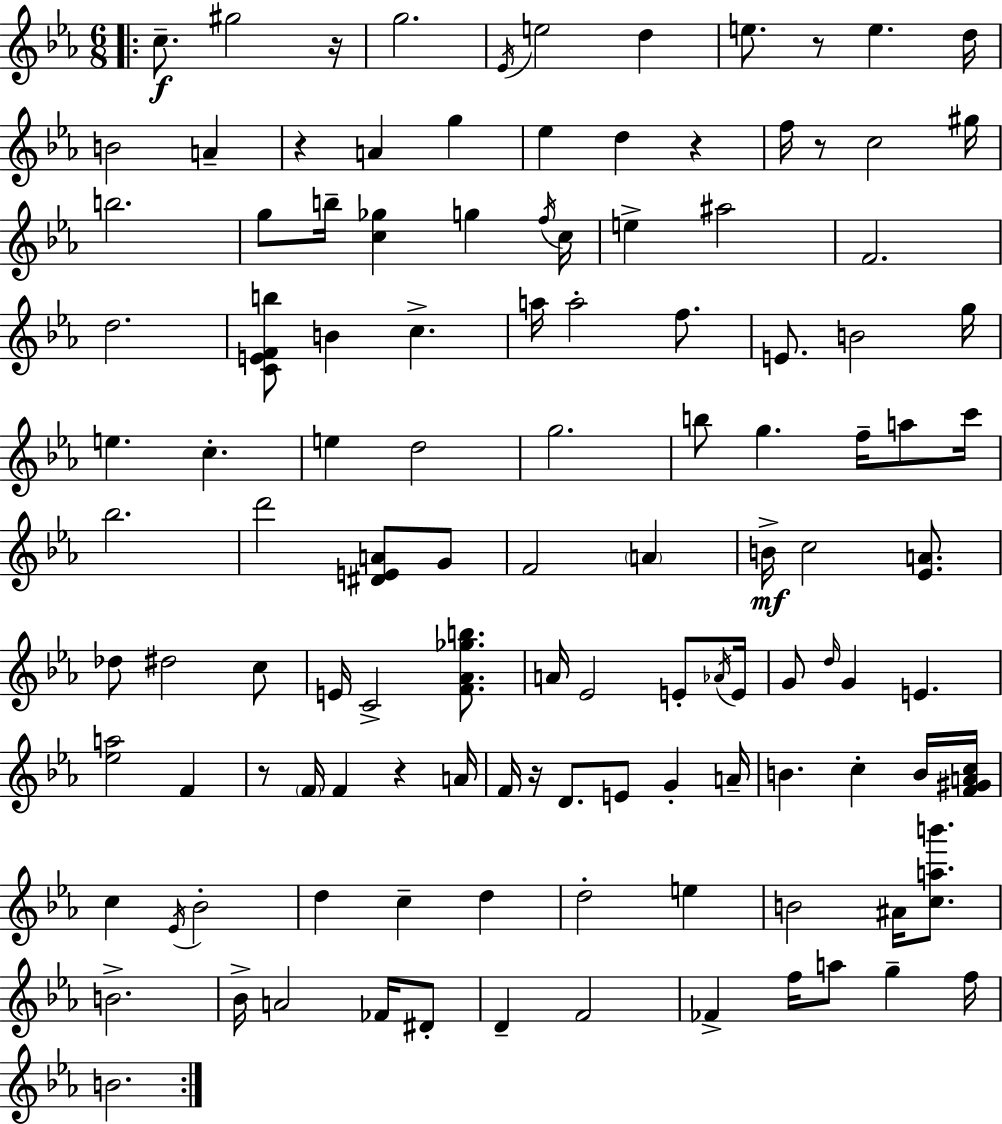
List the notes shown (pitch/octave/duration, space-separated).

C5/e. G#5/h R/s G5/h. {Eb4/s} E5/h D5/q E5/e. R/e E5/q. D5/s B4/h A4/q R/q A4/q G5/q Eb5/q D5/q R/q F5/s R/e C5/h G#5/s B5/h. G5/e B5/s [C5,Gb5]/q G5/q {F5/s} C5/s E5/q A#5/h F4/h. D5/h. [C4,E4,F4,B5]/e B4/q C5/q. A5/s A5/h F5/e. E4/e. B4/h G5/s E5/q. C5/q. E5/q D5/h G5/h. B5/e G5/q. F5/s A5/e C6/s Bb5/h. D6/h [D#4,E4,A4]/e G4/e F4/h A4/q B4/s C5/h [Eb4,A4]/e. Db5/e D#5/h C5/e E4/s C4/h [F4,Ab4,Gb5,B5]/e. A4/s Eb4/h E4/e {Ab4/s} E4/s G4/e {D5/s} G4/q E4/q. [Eb5,A5]/h F4/q R/e F4/s F4/q R/q A4/s F4/s R/s D4/e. E4/e G4/q A4/s B4/q. C5/q B4/s [F4,G#4,A4,C5]/s C5/q {Eb4/s} Bb4/h D5/q C5/q D5/q D5/h E5/q B4/h A#4/s [C5,A5,B6]/e. B4/h. Bb4/s A4/h Fb4/s D#4/e D4/q F4/h Fb4/q F5/s A5/e G5/q F5/s B4/h.